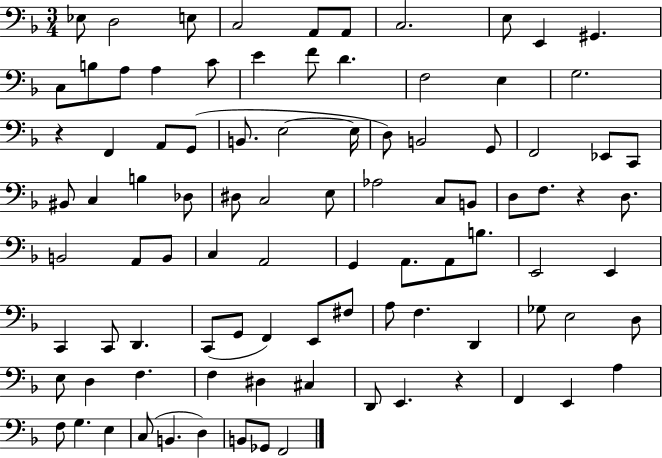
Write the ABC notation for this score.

X:1
T:
M:3/4
L:1/8
K:F clef=bass
_E, D,4 =E, | C,4 A,, A,, | C,6 | E, E,,2 ^G,,3 |
C, =B, A, A,2 C | E2 F D3 | F,4 E,2 | G,6 |
z2 F,,2 A,, (G,, | =B,,3/2 E,4- E,/2 | D,) =B,,4 G,, | F,,4 _E,, C,, |
^B,, C,2 =B,2 _D, | ^D, C,4 E, | _A,4 C, =B,, | D, F,3/2 z2 D,3/2 |
=B,,4 A,, =B,, | C,2 A,,4 | G,,2 A,,3/2 A,, =B,3/2 | E,,4 E,,2 |
C,,2 C,, D,,3 | (C,, G,, F,,2) E,, ^F, | A, F,3 D,,2 | _G, E,4 D, |
E, D,2 F,3 | F,2 ^D,2 ^C,2 | D,, E,,3 z2 | F,,2 E,,2 A,2 |
F, G,3 E,2 | (C, =B,,3 D,2) | =B,, _G,, F,,4 |]